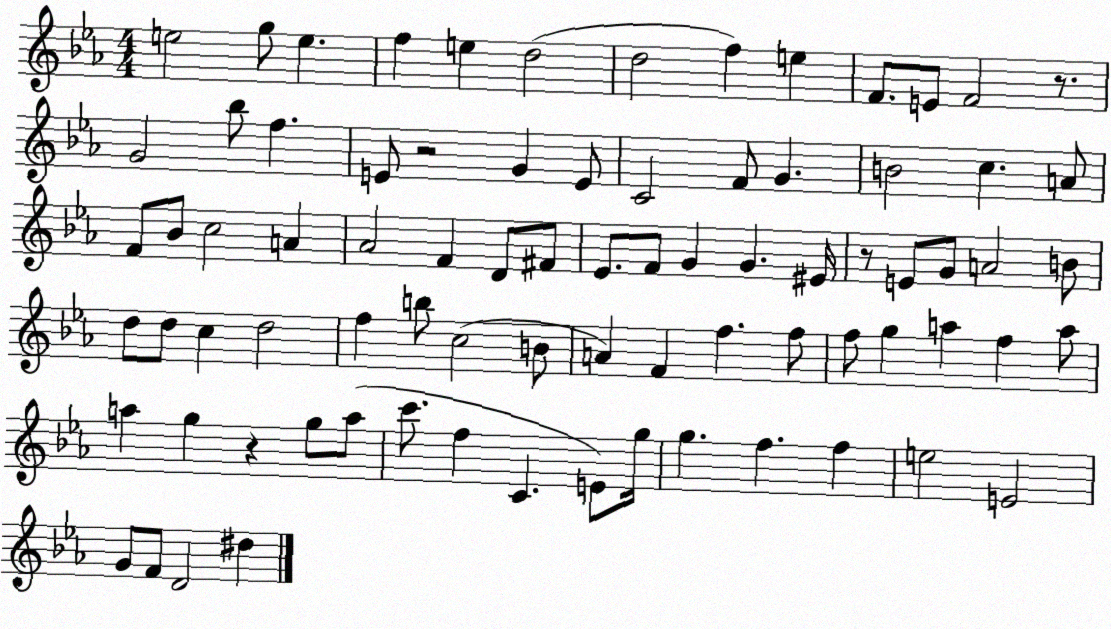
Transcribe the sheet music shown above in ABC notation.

X:1
T:
M:4/4
L:1/8
K:Eb
=e4 g =e3 | f2 =e2 (d4 | d4 f2) =e2 | F3/2 =E F4 z3/2 |
G4 b f3 | =E z4 G2 =E | C4 F G3 | =B4 c3 =A |
F B c4 =A2 | A4 F2 D ^F | E3/2 F G2 G3 ^E/2 | z =E G =A4 =B |
d d c2 d4 | f2 =b (c4 =B | =A2) F2 f3 f | f g2 =a2 f2 =a |
=a2 g2 z2 g (=a | c'3/2 f2 C3 =E) g/2 | g3 f3 f2 | =e4 =E4 |
G F D4 ^d2 |]